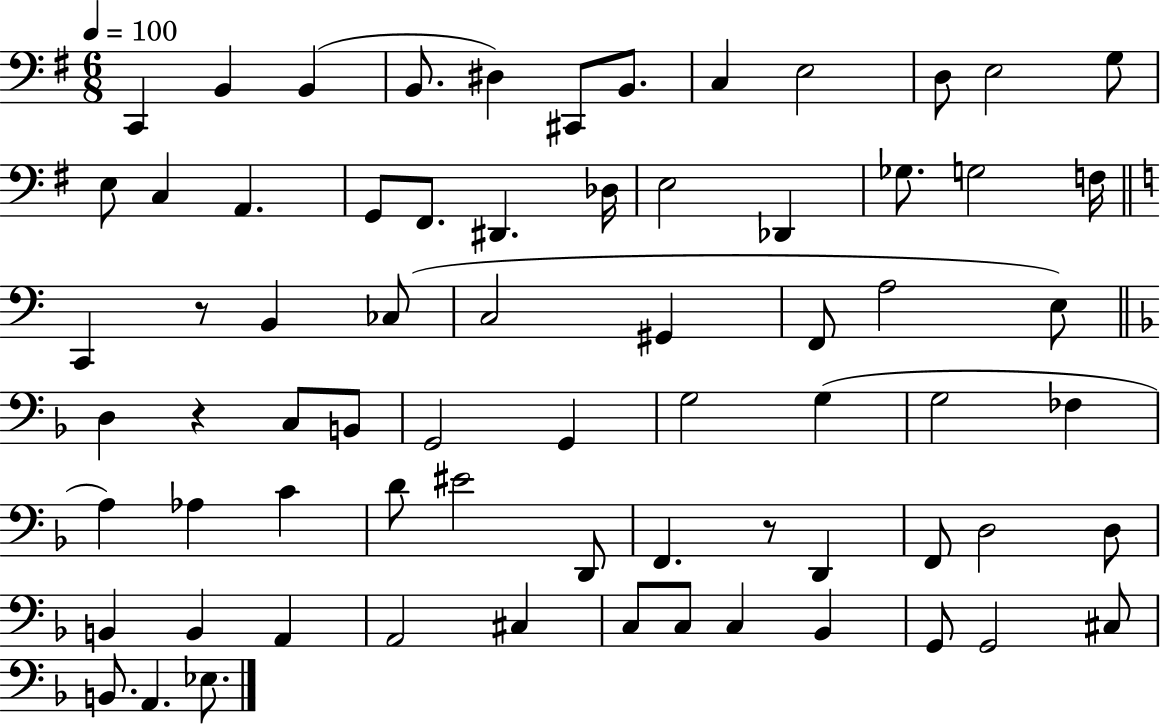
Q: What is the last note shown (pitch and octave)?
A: Eb3